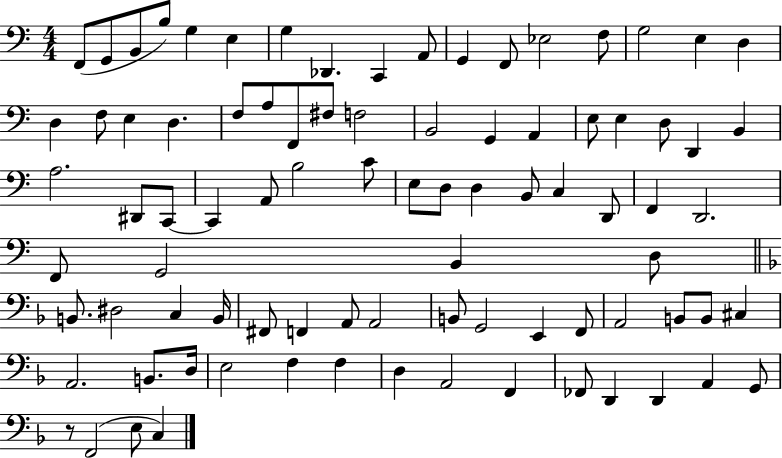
F2/e G2/e B2/e B3/e G3/q E3/q G3/q Db2/q. C2/q A2/e G2/q F2/e Eb3/h F3/e G3/h E3/q D3/q D3/q F3/e E3/q D3/q. F3/e A3/e F2/e F#3/e F3/h B2/h G2/q A2/q E3/e E3/q D3/e D2/q B2/q A3/h. D#2/e C2/e C2/q A2/e B3/h C4/e E3/e D3/e D3/q B2/e C3/q D2/e F2/q D2/h. F2/e G2/h B2/q D3/e B2/e. D#3/h C3/q B2/s F#2/e F2/q A2/e A2/h B2/e G2/h E2/q F2/e A2/h B2/e B2/e C#3/q A2/h. B2/e. D3/s E3/h F3/q F3/q D3/q A2/h F2/q Fb2/e D2/q D2/q A2/q G2/e R/e F2/h E3/e C3/q